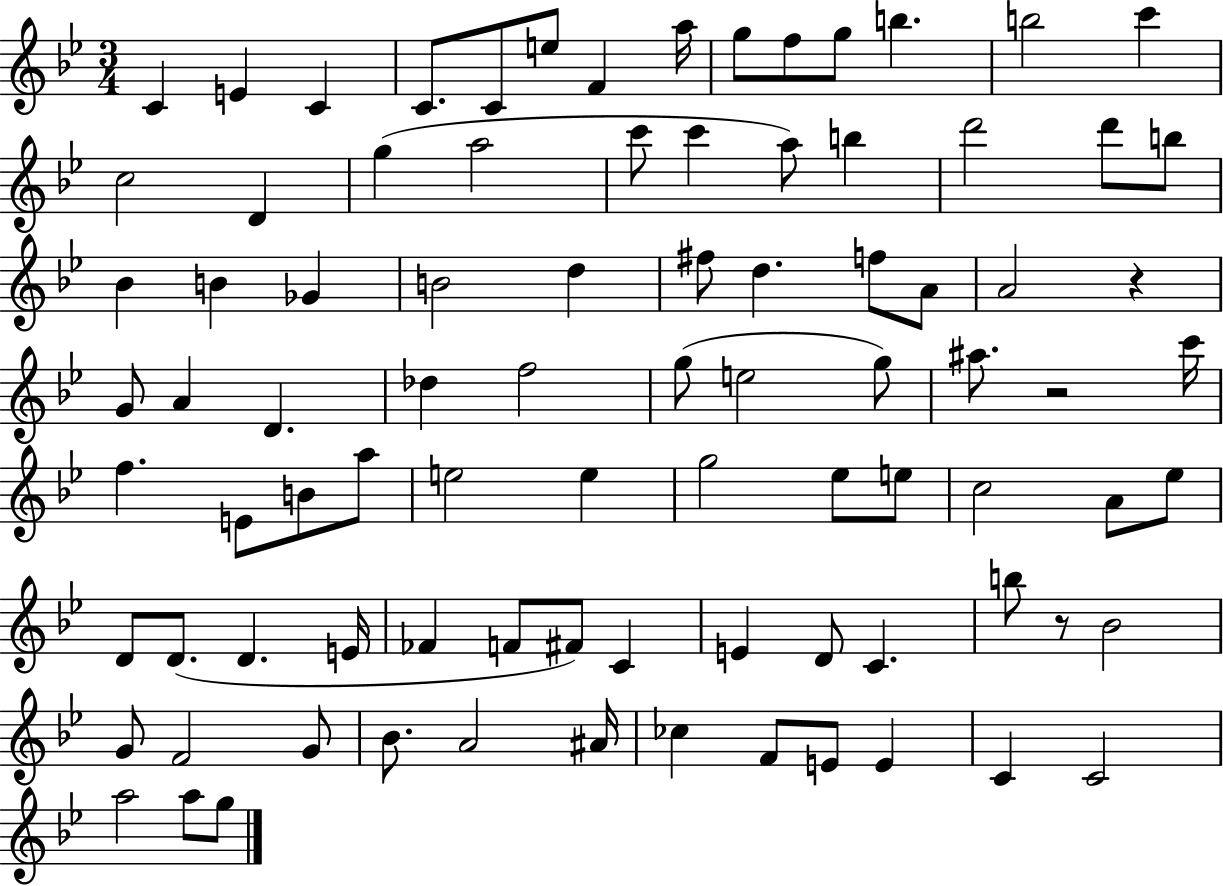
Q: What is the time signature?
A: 3/4